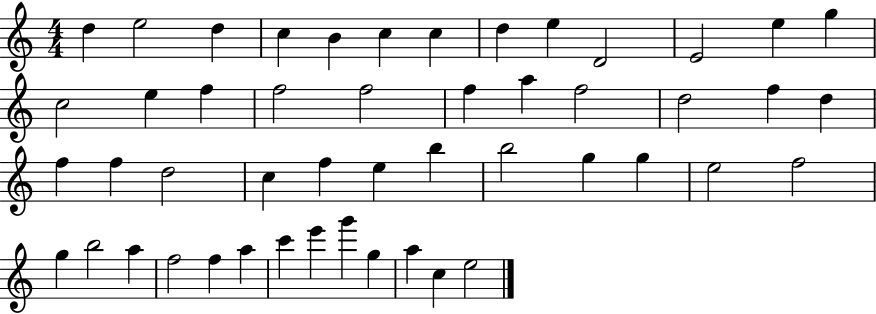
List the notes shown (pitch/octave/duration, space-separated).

D5/q E5/h D5/q C5/q B4/q C5/q C5/q D5/q E5/q D4/h E4/h E5/q G5/q C5/h E5/q F5/q F5/h F5/h F5/q A5/q F5/h D5/h F5/q D5/q F5/q F5/q D5/h C5/q F5/q E5/q B5/q B5/h G5/q G5/q E5/h F5/h G5/q B5/h A5/q F5/h F5/q A5/q C6/q E6/q G6/q G5/q A5/q C5/q E5/h